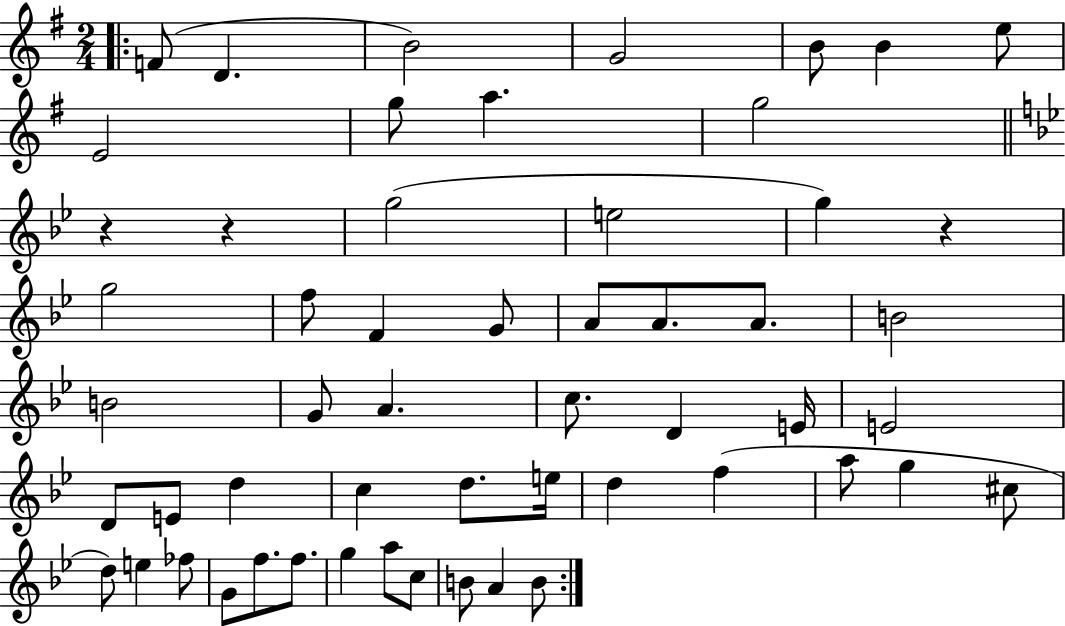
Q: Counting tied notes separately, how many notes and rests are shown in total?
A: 55